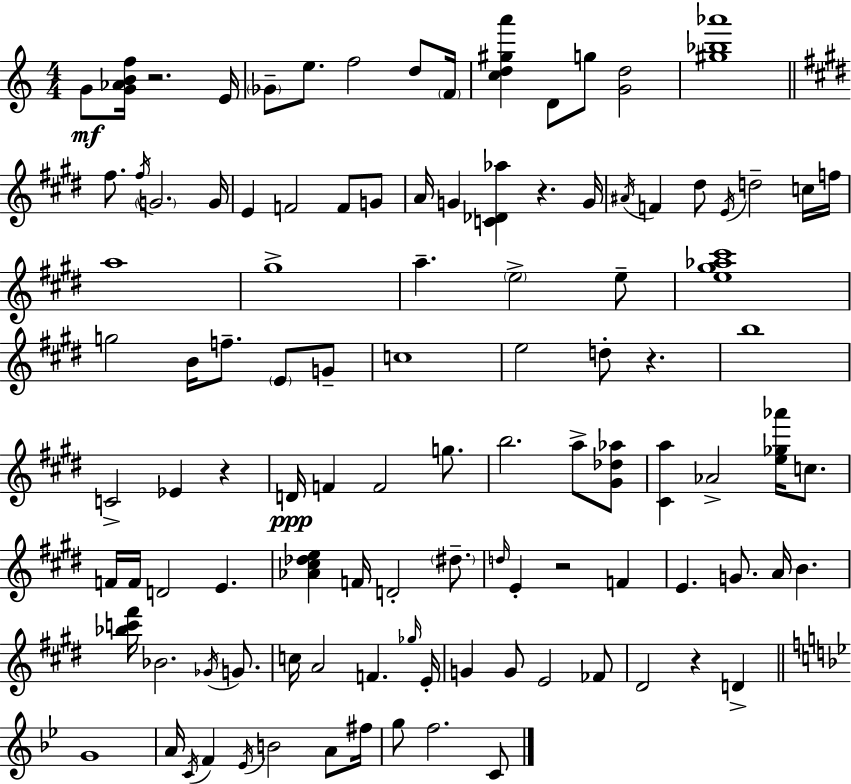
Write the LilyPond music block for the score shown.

{
  \clef treble
  \numericTimeSignature
  \time 4/4
  \key c \major
  g'8\mf <g' aes' b' f''>16 r2. e'16 | \parenthesize ges'8-- e''8. f''2 d''8 \parenthesize f'16 | <c'' d'' gis'' a'''>4 d'8 g''8 <g' d''>2 | <gis'' bes'' aes'''>1 | \break \bar "||" \break \key e \major fis''8. \acciaccatura { fis''16 } \parenthesize g'2. g'16 | e'4 f'2 f'8 g'8 | a'16 g'4 <c' des' aes''>4 r4. g'16 | \acciaccatura { ais'16 } f'4 dis''8 \acciaccatura { e'16 } d''2-- c''16 f''16 | \break a''1 | gis''1-> | a''4.-- \parenthesize e''2-> e''8-- | <e'' gis'' aes'' cis'''>1 | \break g''2 b'16 f''8.-- \parenthesize e'8 g'8-- | c''1 | e''2 d''8-. r4. | b''1 | \break c'2-> ees'4 r4 | d'16\ppp f'4 f'2 g''8. | b''2. a''8-> <gis' des'' aes''>8 | <cis' a''>4 aes'2-> <e'' ges'' aes'''>16 c''8. | \break f'16 f'16 d'2 e'4. | <aes' cis'' des'' e''>4 f'16 d'2-. \parenthesize dis''8.-- | \grace { d''16 } e'4-. r2 f'4 | e'4. g'8. a'16 b'4. | \break <bes'' c''' fis'''>16 bes'2. \acciaccatura { ges'16 } g'8. | c''16 a'2 f'4. \grace { ges''16 } e'16-. | g'4 g'8 e'2 fes'8 | dis'2 r4 d'4-> | \break \bar "||" \break \key bes \major g'1 | a'16 \acciaccatura { c'16 } f'4 \acciaccatura { ees'16 } b'2 a'8 fis''16 | g''8 f''2. c'8 | \bar "|."
}